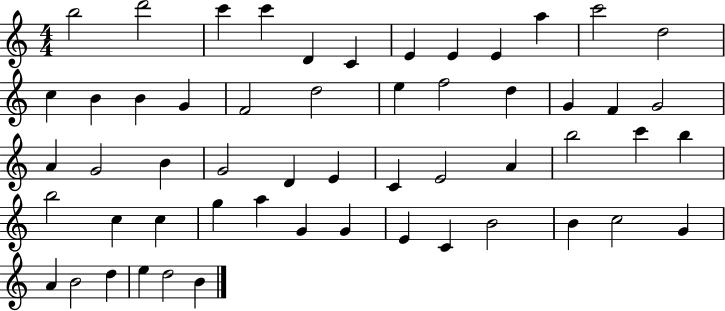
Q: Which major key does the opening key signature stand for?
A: C major